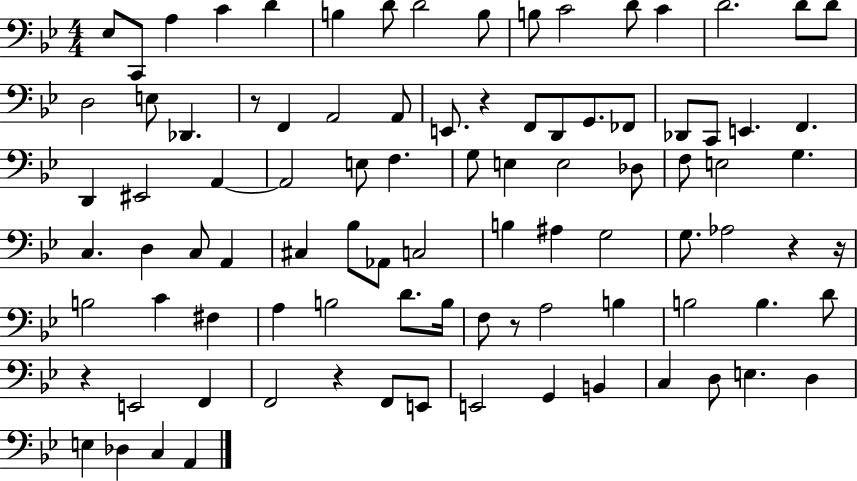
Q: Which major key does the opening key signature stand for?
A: Bb major